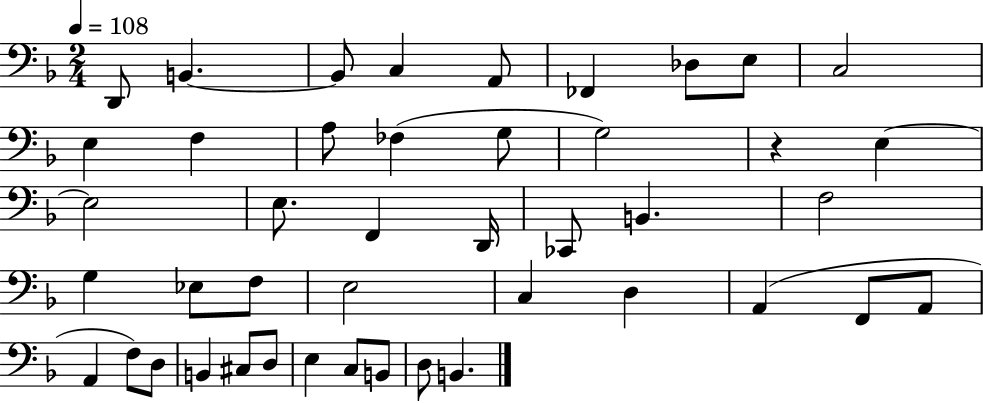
X:1
T:
M:2/4
L:1/8
Q:1/4=108
K:F clef=bass
D,, =B,,3- | =B,, C,2 A,, | _F,,2 _D, E, | C,4 |
E,2 F,2 | A, (_F,2 G, | G,4) | z2 E,2- |
E,4 | E,3/2 F,,2 D,,/2 | _C,, =B,,3 | F,4 |
G,2 _E, F, | E,4 | C,2 D,2 | (A,,2 F,, A,, |
A,,2 F,) D, | =B,,2 ^C, D, | E,2 C, =B,, | D, =B,,3 |]